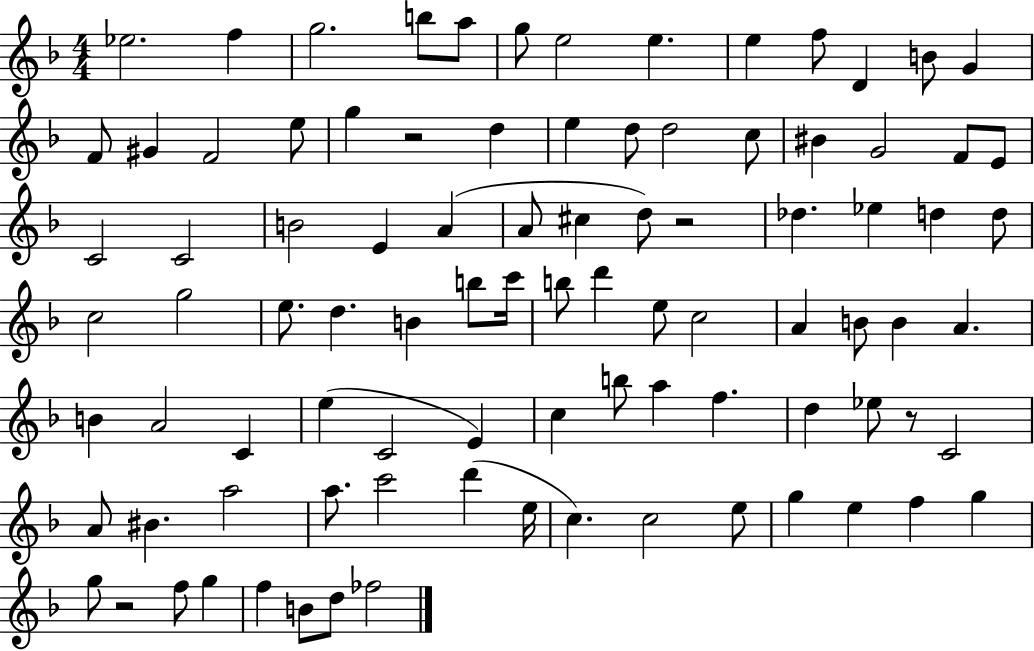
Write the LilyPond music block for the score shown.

{
  \clef treble
  \numericTimeSignature
  \time 4/4
  \key f \major
  ees''2. f''4 | g''2. b''8 a''8 | g''8 e''2 e''4. | e''4 f''8 d'4 b'8 g'4 | \break f'8 gis'4 f'2 e''8 | g''4 r2 d''4 | e''4 d''8 d''2 c''8 | bis'4 g'2 f'8 e'8 | \break c'2 c'2 | b'2 e'4 a'4( | a'8 cis''4 d''8) r2 | des''4. ees''4 d''4 d''8 | \break c''2 g''2 | e''8. d''4. b'4 b''8 c'''16 | b''8 d'''4 e''8 c''2 | a'4 b'8 b'4 a'4. | \break b'4 a'2 c'4 | e''4( c'2 e'4) | c''4 b''8 a''4 f''4. | d''4 ees''8 r8 c'2 | \break a'8 bis'4. a''2 | a''8. c'''2 d'''4( e''16 | c''4.) c''2 e''8 | g''4 e''4 f''4 g''4 | \break g''8 r2 f''8 g''4 | f''4 b'8 d''8 fes''2 | \bar "|."
}